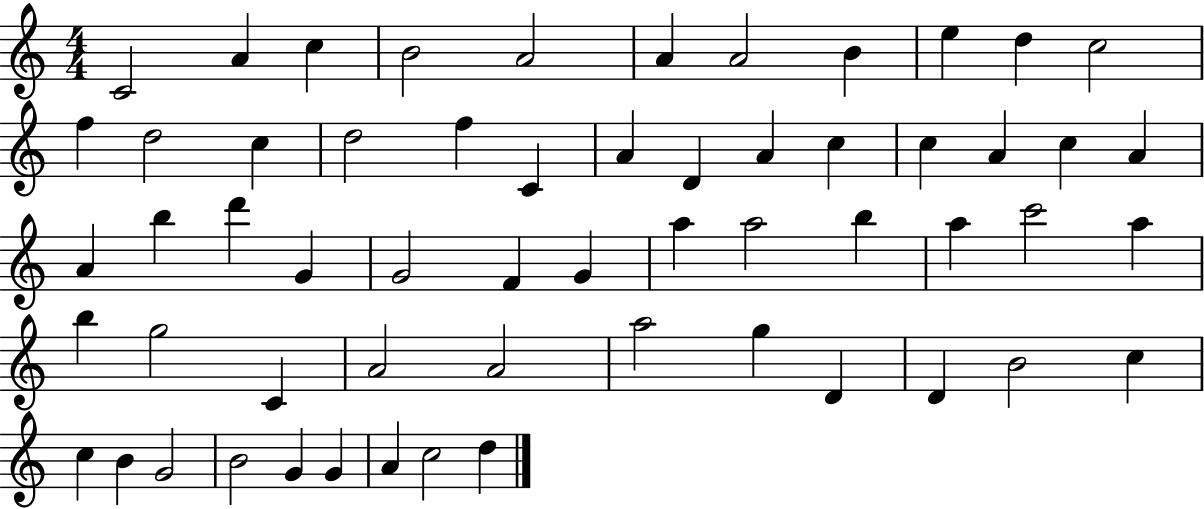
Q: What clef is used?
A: treble